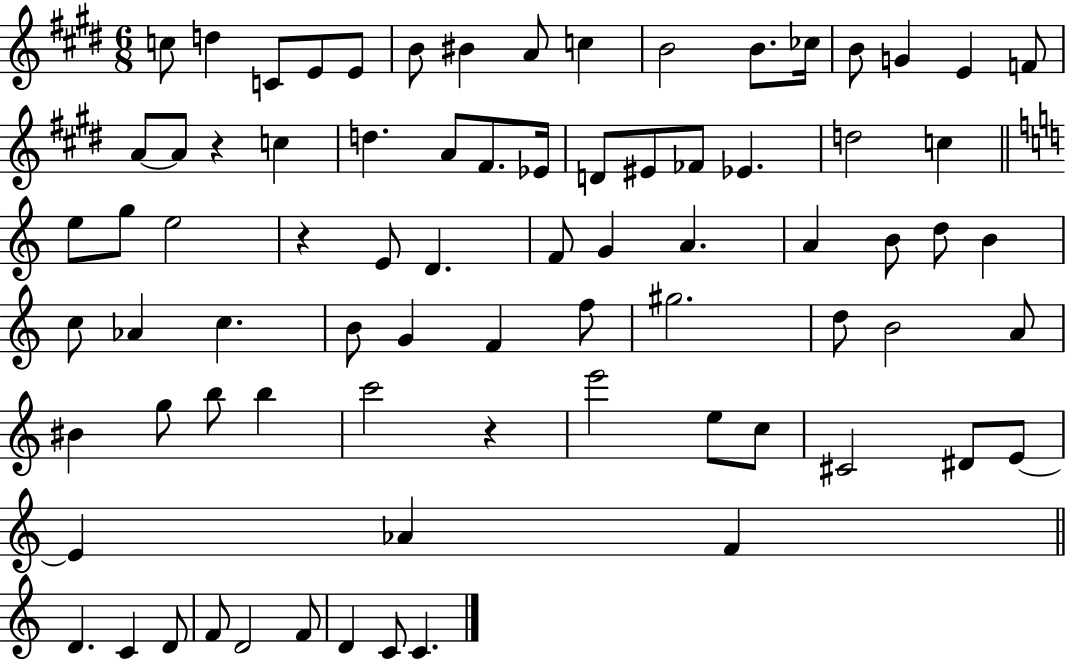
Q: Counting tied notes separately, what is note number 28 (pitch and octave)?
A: D5